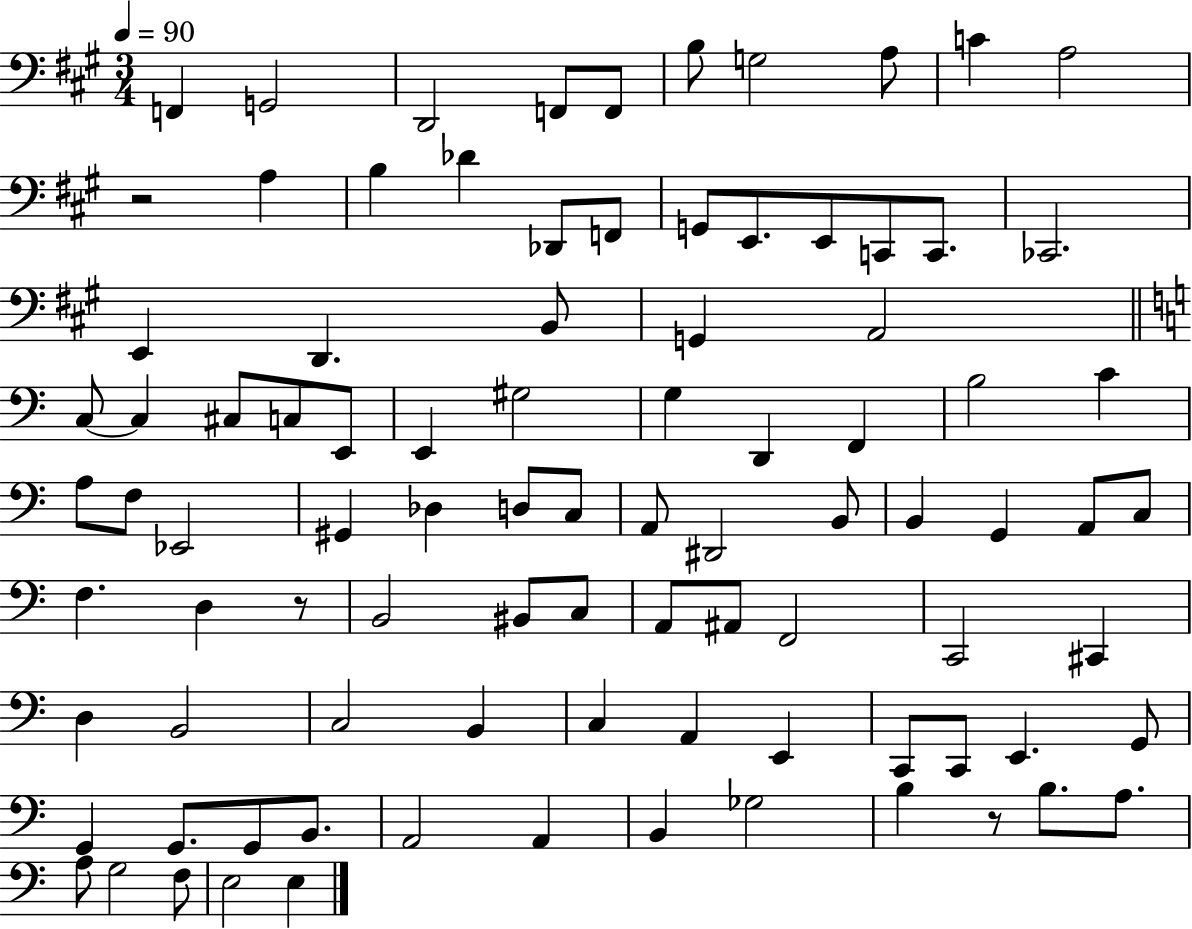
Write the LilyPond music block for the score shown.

{
  \clef bass
  \numericTimeSignature
  \time 3/4
  \key a \major
  \tempo 4 = 90
  f,4 g,2 | d,2 f,8 f,8 | b8 g2 a8 | c'4 a2 | \break r2 a4 | b4 des'4 des,8 f,8 | g,8 e,8. e,8 c,8 c,8. | ces,2. | \break e,4 d,4. b,8 | g,4 a,2 | \bar "||" \break \key c \major c8~ c4 cis8 c8 e,8 | e,4 gis2 | g4 d,4 f,4 | b2 c'4 | \break a8 f8 ees,2 | gis,4 des4 d8 c8 | a,8 dis,2 b,8 | b,4 g,4 a,8 c8 | \break f4. d4 r8 | b,2 bis,8 c8 | a,8 ais,8 f,2 | c,2 cis,4 | \break d4 b,2 | c2 b,4 | c4 a,4 e,4 | c,8 c,8 e,4. g,8 | \break g,4 g,8. g,8 b,8. | a,2 a,4 | b,4 ges2 | b4 r8 b8. a8. | \break a8 g2 f8 | e2 e4 | \bar "|."
}